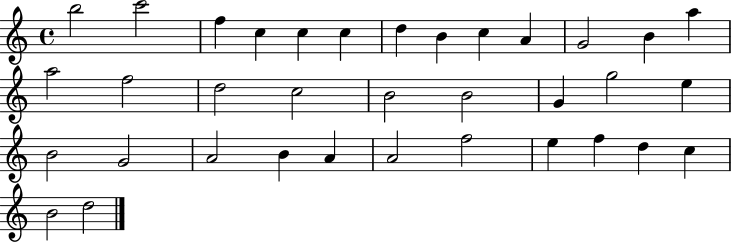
B5/h C6/h F5/q C5/q C5/q C5/q D5/q B4/q C5/q A4/q G4/h B4/q A5/q A5/h F5/h D5/h C5/h B4/h B4/h G4/q G5/h E5/q B4/h G4/h A4/h B4/q A4/q A4/h F5/h E5/q F5/q D5/q C5/q B4/h D5/h